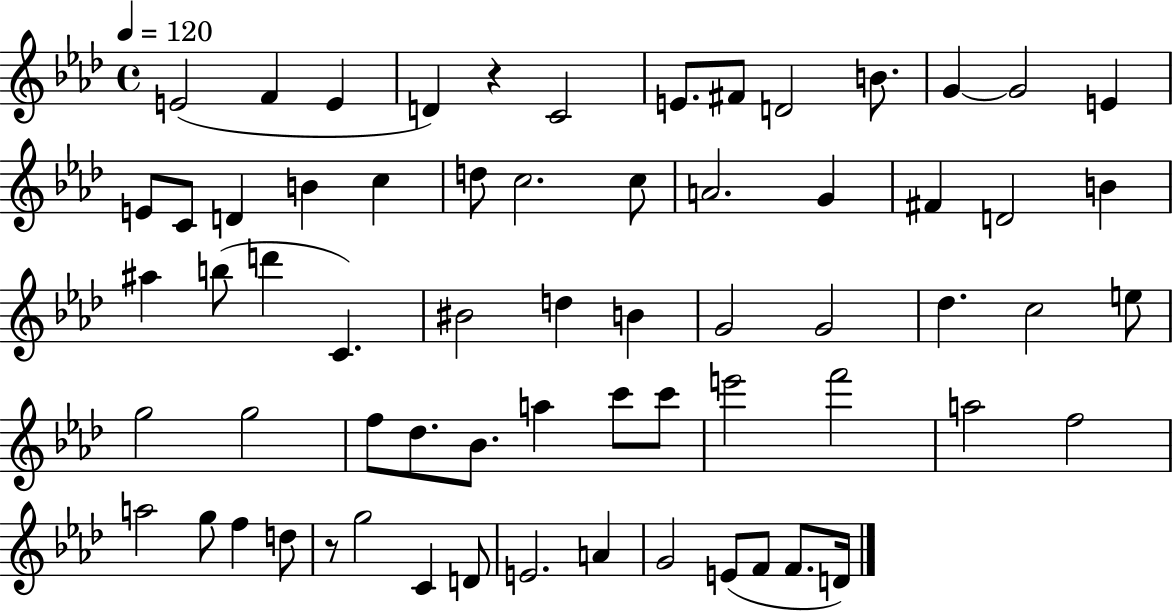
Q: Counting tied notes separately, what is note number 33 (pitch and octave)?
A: G4